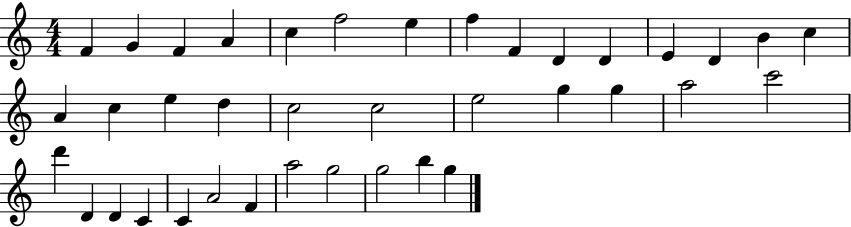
F4/q G4/q F4/q A4/q C5/q F5/h E5/q F5/q F4/q D4/q D4/q E4/q D4/q B4/q C5/q A4/q C5/q E5/q D5/q C5/h C5/h E5/h G5/q G5/q A5/h C6/h D6/q D4/q D4/q C4/q C4/q A4/h F4/q A5/h G5/h G5/h B5/q G5/q